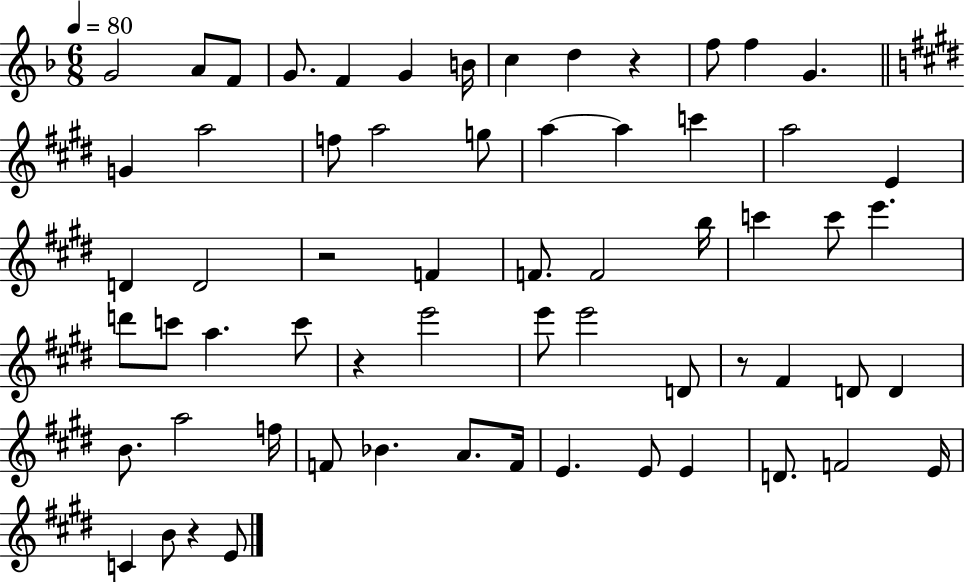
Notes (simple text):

G4/h A4/e F4/e G4/e. F4/q G4/q B4/s C5/q D5/q R/q F5/e F5/q G4/q. G4/q A5/h F5/e A5/h G5/e A5/q A5/q C6/q A5/h E4/q D4/q D4/h R/h F4/q F4/e. F4/h B5/s C6/q C6/e E6/q. D6/e C6/e A5/q. C6/e R/q E6/h E6/e E6/h D4/e R/e F#4/q D4/e D4/q B4/e. A5/h F5/s F4/e Bb4/q. A4/e. F4/s E4/q. E4/e E4/q D4/e. F4/h E4/s C4/q B4/e R/q E4/e